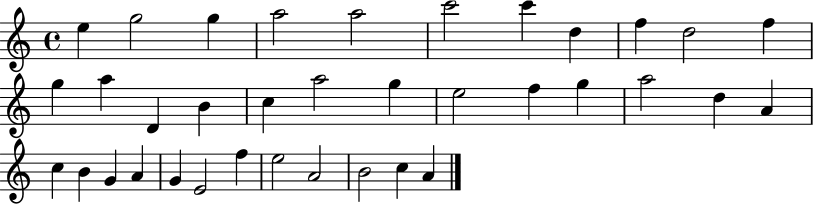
E5/q G5/h G5/q A5/h A5/h C6/h C6/q D5/q F5/q D5/h F5/q G5/q A5/q D4/q B4/q C5/q A5/h G5/q E5/h F5/q G5/q A5/h D5/q A4/q C5/q B4/q G4/q A4/q G4/q E4/h F5/q E5/h A4/h B4/h C5/q A4/q